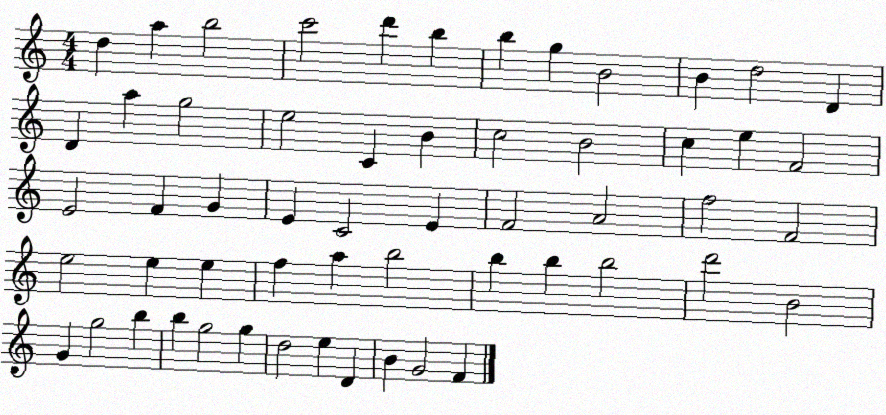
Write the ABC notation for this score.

X:1
T:
M:4/4
L:1/8
K:C
d2 a2 b4 | c'4 d'2 b2 | b2 g2 B4 | B2 d4 D2 |
D2 a2 g4 | e4 C2 B2 | c4 B4 | c2 e2 F4 |
E4 F2 G2 | E2 C4 E2 | F4 A4 | f4 F4 |
e4 e2 e2 | f2 a2 b4 | b2 b2 b4 | d'4 B4 |
G2 g4 b2 | b2 g4 g2 | d4 e2 D2 | B2 G4 F2 |]